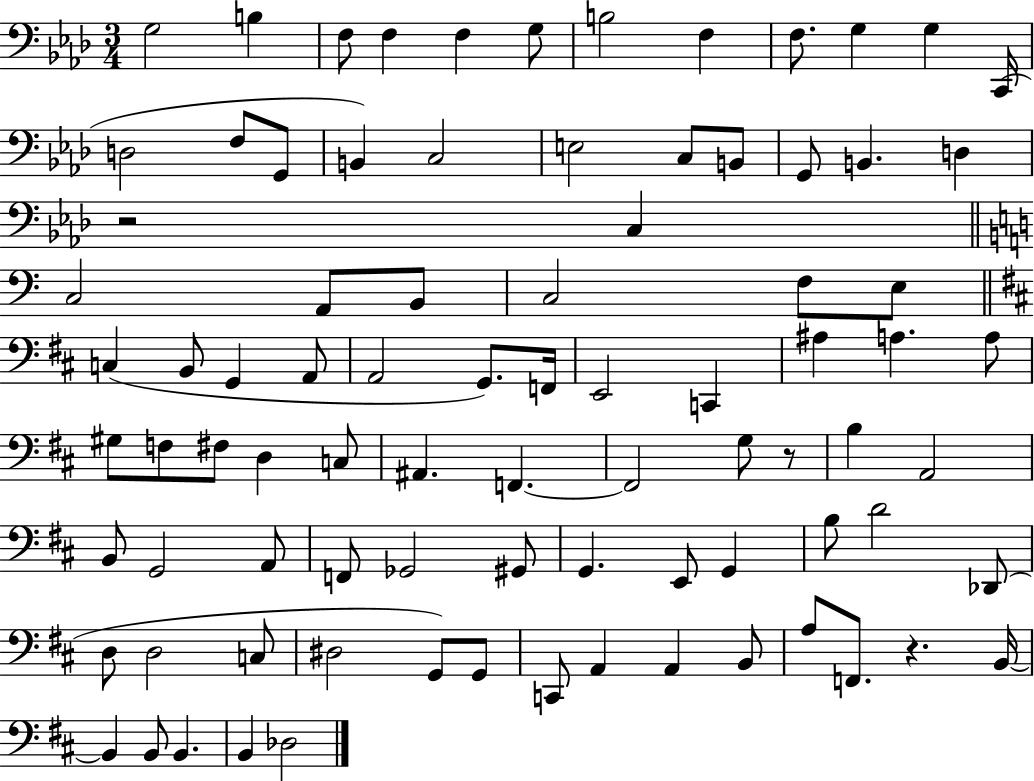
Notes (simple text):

G3/h B3/q F3/e F3/q F3/q G3/e B3/h F3/q F3/e. G3/q G3/q C2/s D3/h F3/e G2/e B2/q C3/h E3/h C3/e B2/e G2/e B2/q. D3/q R/h C3/q C3/h A2/e B2/e C3/h F3/e E3/e C3/q B2/e G2/q A2/e A2/h G2/e. F2/s E2/h C2/q A#3/q A3/q. A3/e G#3/e F3/e F#3/e D3/q C3/e A#2/q. F2/q. F2/h G3/e R/e B3/q A2/h B2/e G2/h A2/e F2/e Gb2/h G#2/e G2/q. E2/e G2/q B3/e D4/h Db2/e D3/e D3/h C3/e D#3/h G2/e G2/e C2/e A2/q A2/q B2/e A3/e F2/e. R/q. B2/s B2/q B2/e B2/q. B2/q Db3/h